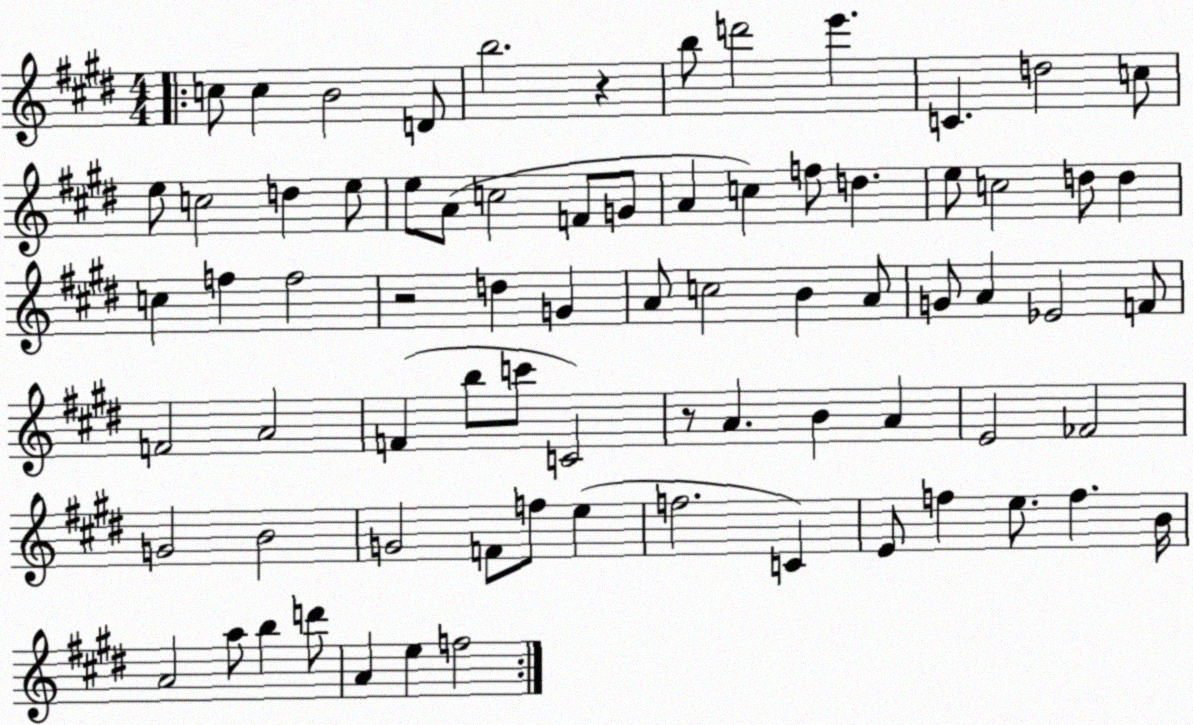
X:1
T:
M:4/4
L:1/8
K:E
|: =c =c2 B4 =D | b6 z2 | b =d'4 e'3 | =C3 =d4 =c |
e =c4 =d2 e | e (A =c4 =F =G | A2 =c2) =f =d3 | e =c4 =d =d2 |
=c2 =f2 =f4 | z4 =d2 =G2 | A =c4 B2 A | =G A2 _E4 =F |
=F4 A4 | (=F2 b =c' =C4) | z A3 B2 A2 | E4 _F4 |
=G4 B4 | =G4 =F =f (e2 | =f6 =C2) | E =f2 e3/2 =f3 B/2 |
A4 a b2 =d' | A2 e2 =f4 :|